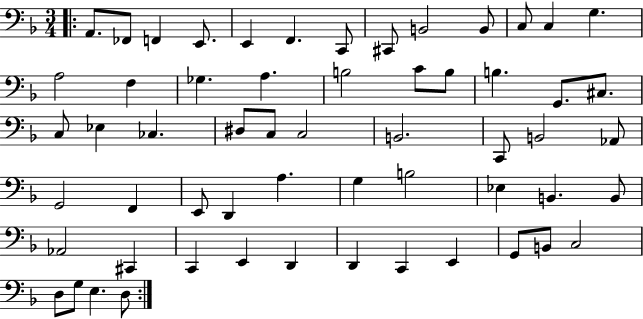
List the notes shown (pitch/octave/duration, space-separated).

A2/e. Fb2/e F2/q E2/e. E2/q F2/q. C2/e C#2/e B2/h B2/e C3/e C3/q G3/q. A3/h F3/q Gb3/q. A3/q. B3/h C4/e B3/e B3/q. G2/e. C#3/e. C3/e Eb3/q Cb3/q. D#3/e C3/e C3/h B2/h. C2/e B2/h Ab2/e G2/h F2/q E2/e D2/q A3/q. G3/q B3/h Eb3/q B2/q. B2/e Ab2/h C#2/q C2/q E2/q D2/q D2/q C2/q E2/q G2/e B2/e C3/h D3/e G3/e E3/q. D3/e